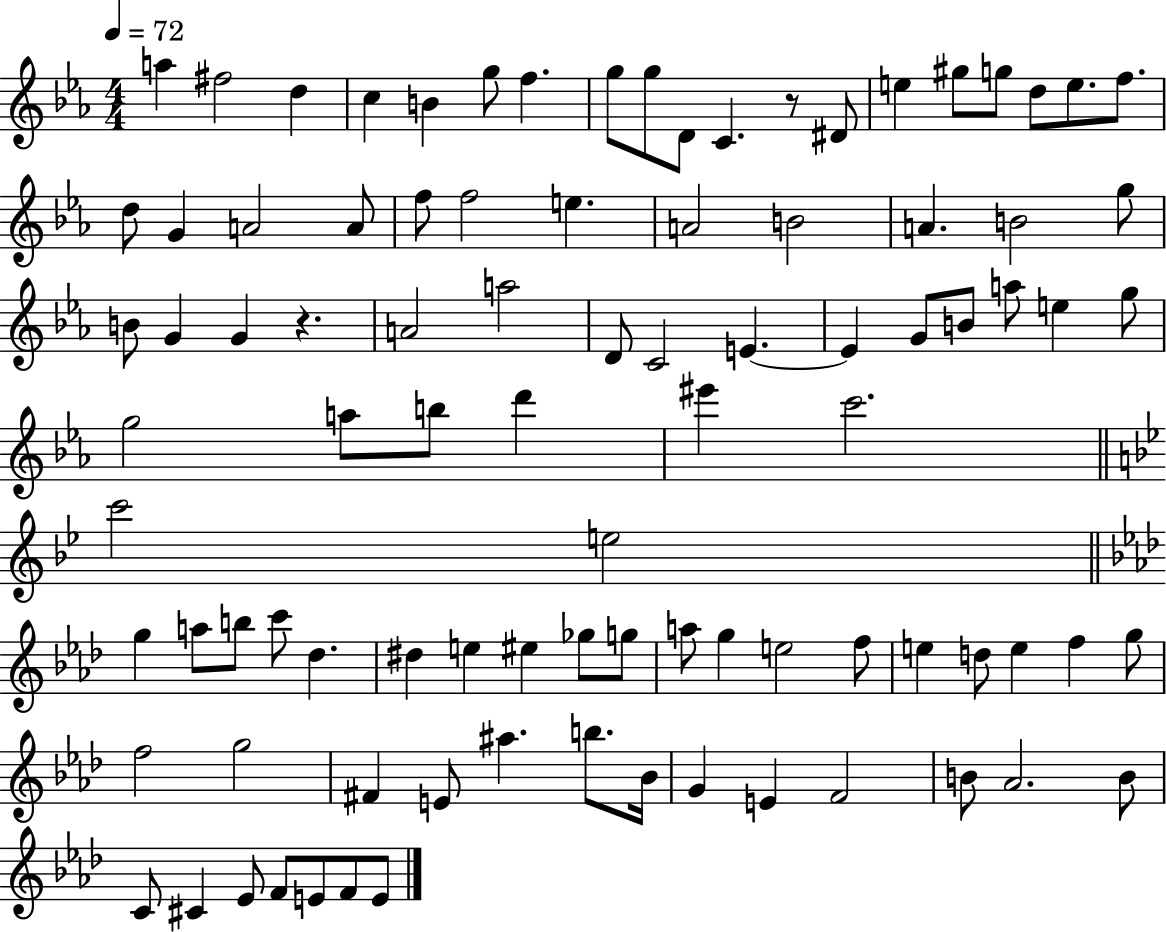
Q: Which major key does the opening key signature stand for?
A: Eb major